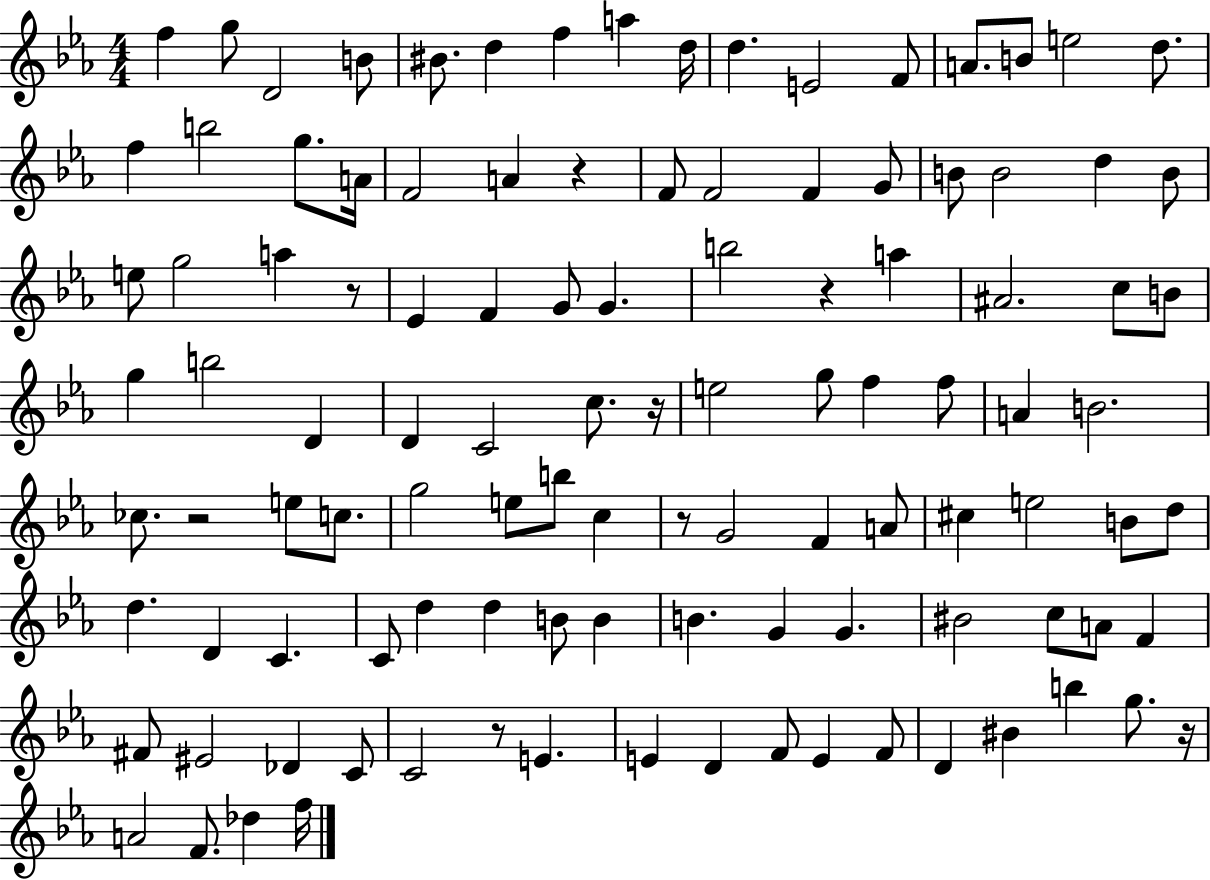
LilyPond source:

{
  \clef treble
  \numericTimeSignature
  \time 4/4
  \key ees \major
  f''4 g''8 d'2 b'8 | bis'8. d''4 f''4 a''4 d''16 | d''4. e'2 f'8 | a'8. b'8 e''2 d''8. | \break f''4 b''2 g''8. a'16 | f'2 a'4 r4 | f'8 f'2 f'4 g'8 | b'8 b'2 d''4 b'8 | \break e''8 g''2 a''4 r8 | ees'4 f'4 g'8 g'4. | b''2 r4 a''4 | ais'2. c''8 b'8 | \break g''4 b''2 d'4 | d'4 c'2 c''8. r16 | e''2 g''8 f''4 f''8 | a'4 b'2. | \break ces''8. r2 e''8 c''8. | g''2 e''8 b''8 c''4 | r8 g'2 f'4 a'8 | cis''4 e''2 b'8 d''8 | \break d''4. d'4 c'4. | c'8 d''4 d''4 b'8 b'4 | b'4. g'4 g'4. | bis'2 c''8 a'8 f'4 | \break fis'8 eis'2 des'4 c'8 | c'2 r8 e'4. | e'4 d'4 f'8 e'4 f'8 | d'4 bis'4 b''4 g''8. r16 | \break a'2 f'8. des''4 f''16 | \bar "|."
}